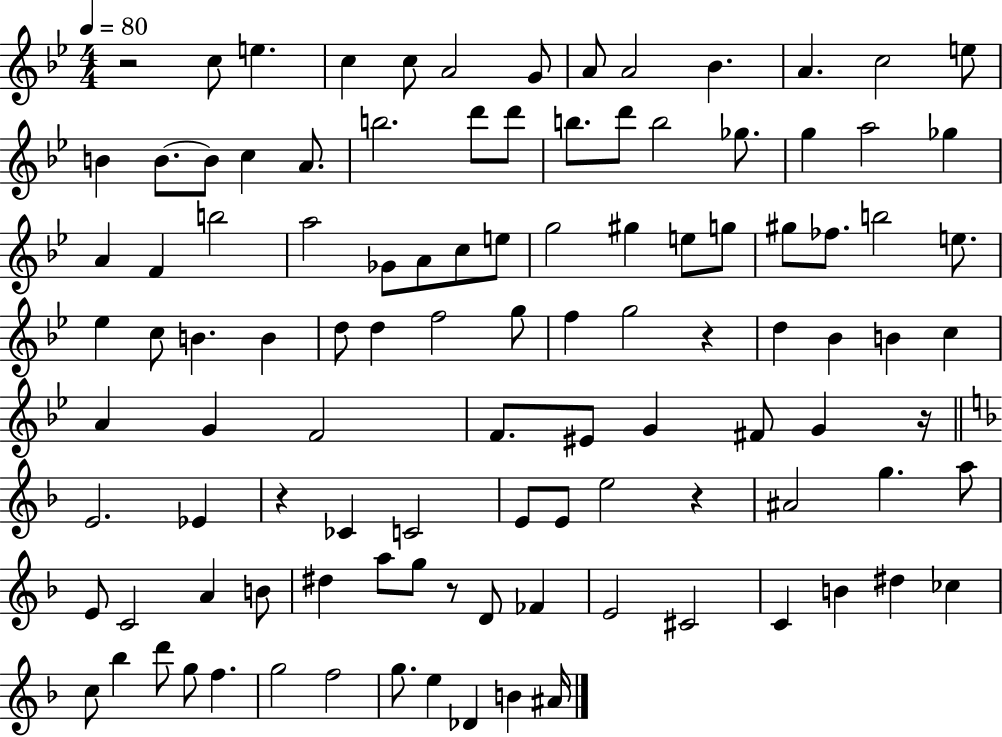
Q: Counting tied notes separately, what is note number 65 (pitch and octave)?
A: G4